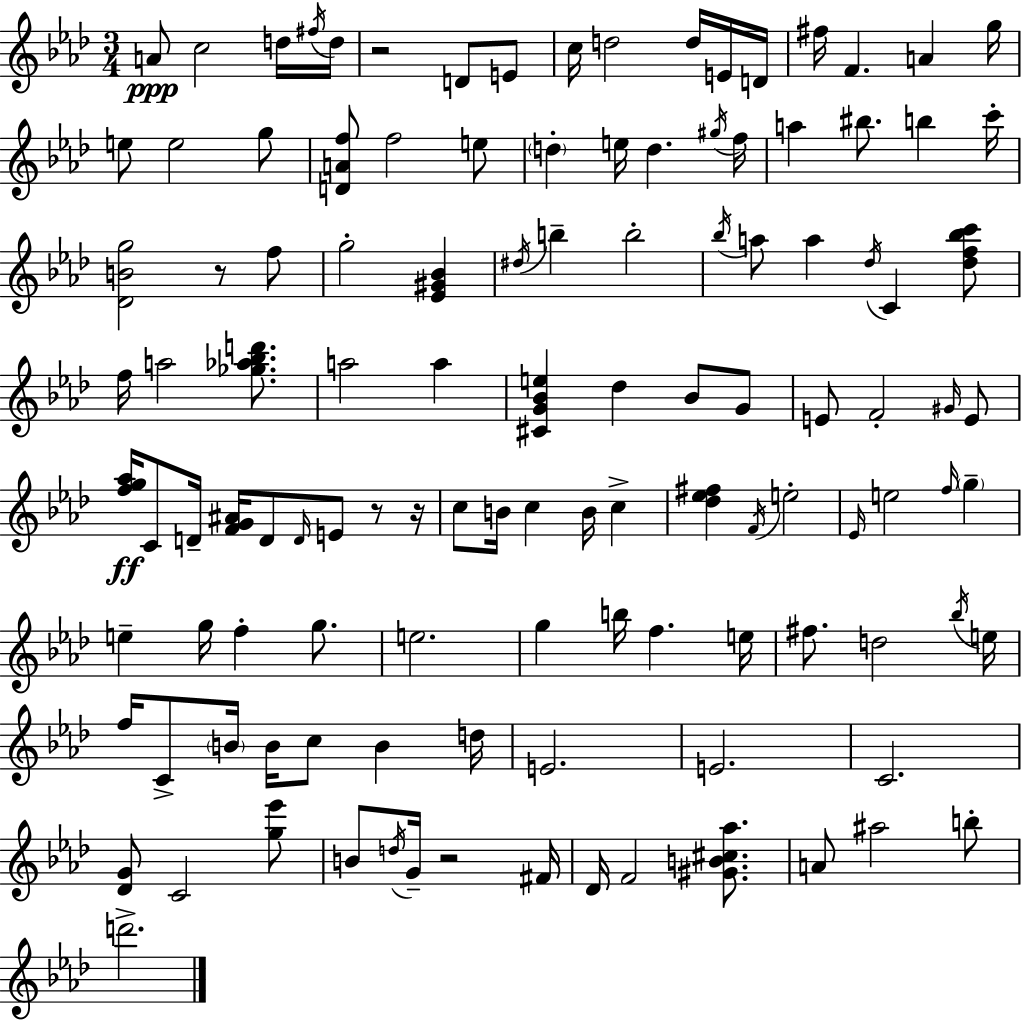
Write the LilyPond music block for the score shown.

{
  \clef treble
  \numericTimeSignature
  \time 3/4
  \key f \minor
  a'8\ppp c''2 d''16 \acciaccatura { fis''16 } d''16 | r2 d'8 e'8 | c''16 d''2 d''16 e'16 d'16 | fis''16 f'4. a'4 g''16 | \break e''8 e''2 g''8 | <d' a' f''>8 f''2 e''8 | \parenthesize d''4-. e''16 d''4. \acciaccatura { gis''16 } f''16 | a''4 bis''8. b''4 c'''16-. | \break <des' b' g''>2 r8 f''8 | g''2-. <ees' gis' bes'>4 | \acciaccatura { dis''16 } b''4-- b''2-. | \acciaccatura { bes''16 } a''8 a''4 \acciaccatura { des''16 } c'4 <des'' f'' bes'' c'''>8 | \break f''16 a''2 <ges'' aes'' bes'' d'''>8. | a''2 a''4 | <cis' g' bes' e''>4 des''4 bes'8 g'8 | e'8 f'2-. \grace { gis'16 } e'8 | \break <f'' g'' aes''>16\ff c'8 d'16-- <f' g' ais'>16 d'8 \grace { d'16 } e'8 r8 r16 | c''8 b'16 c''4 b'16 c''4-> | <des'' ees'' fis''>4 \acciaccatura { f'16 } e''2-. | \grace { ees'16 } e''2 \grace { f''16 } \parenthesize g''4-- | \break e''4-- g''16 f''4-. g''8. | e''2. | g''4 b''16 f''4. e''16 | fis''8. d''2 \acciaccatura { bes''16 } e''16 | \break f''16 c'8-> \parenthesize b'16 b'16 c''8 b'4 d''16 | e'2. | e'2. | c'2. | \break <des' g'>8 c'2 <g'' ees'''>8 | b'8 \acciaccatura { d''16 } g'16-- r2 fis'16 | des'16 f'2 <gis' b' cis'' aes''>8. | a'8 ais''2 b''8-. | \break d'''2.-> | \bar "|."
}